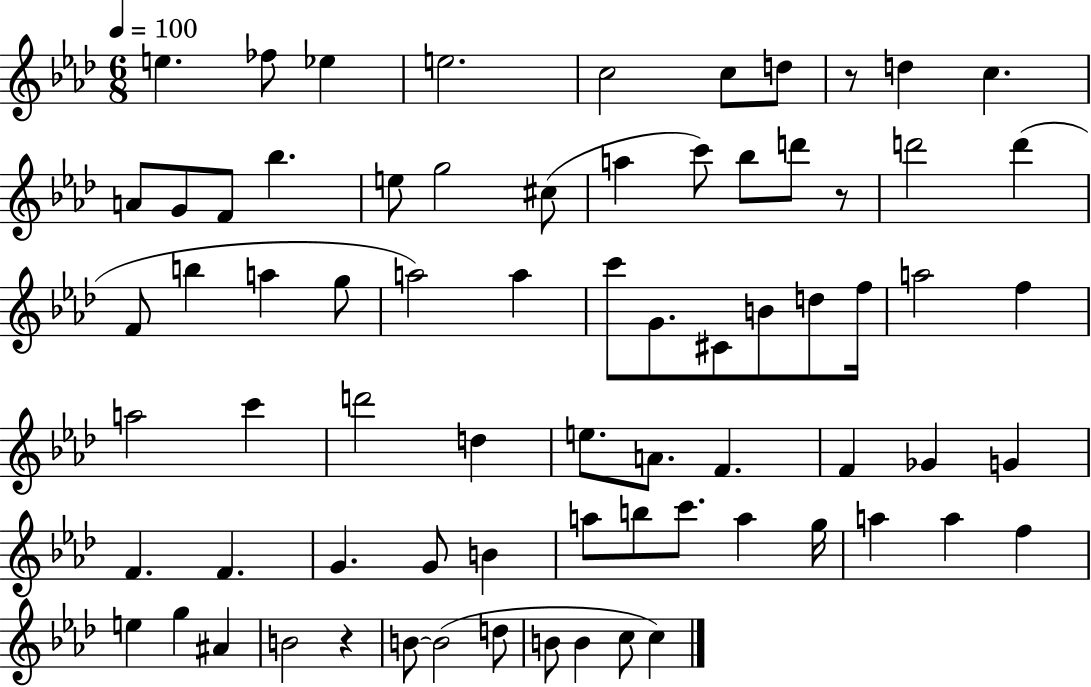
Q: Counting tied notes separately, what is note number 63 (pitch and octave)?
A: B4